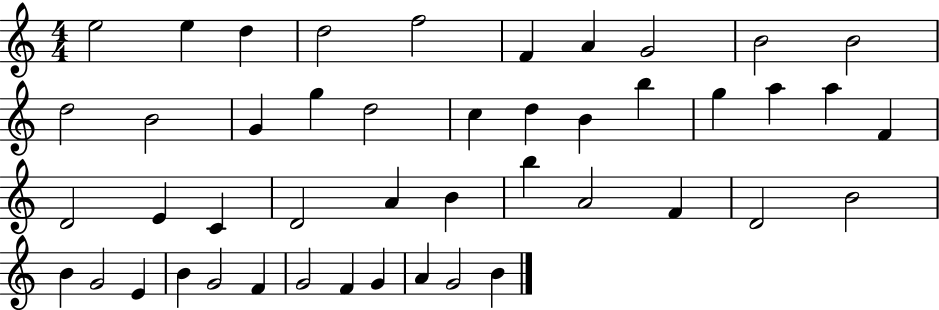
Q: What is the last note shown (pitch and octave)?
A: B4